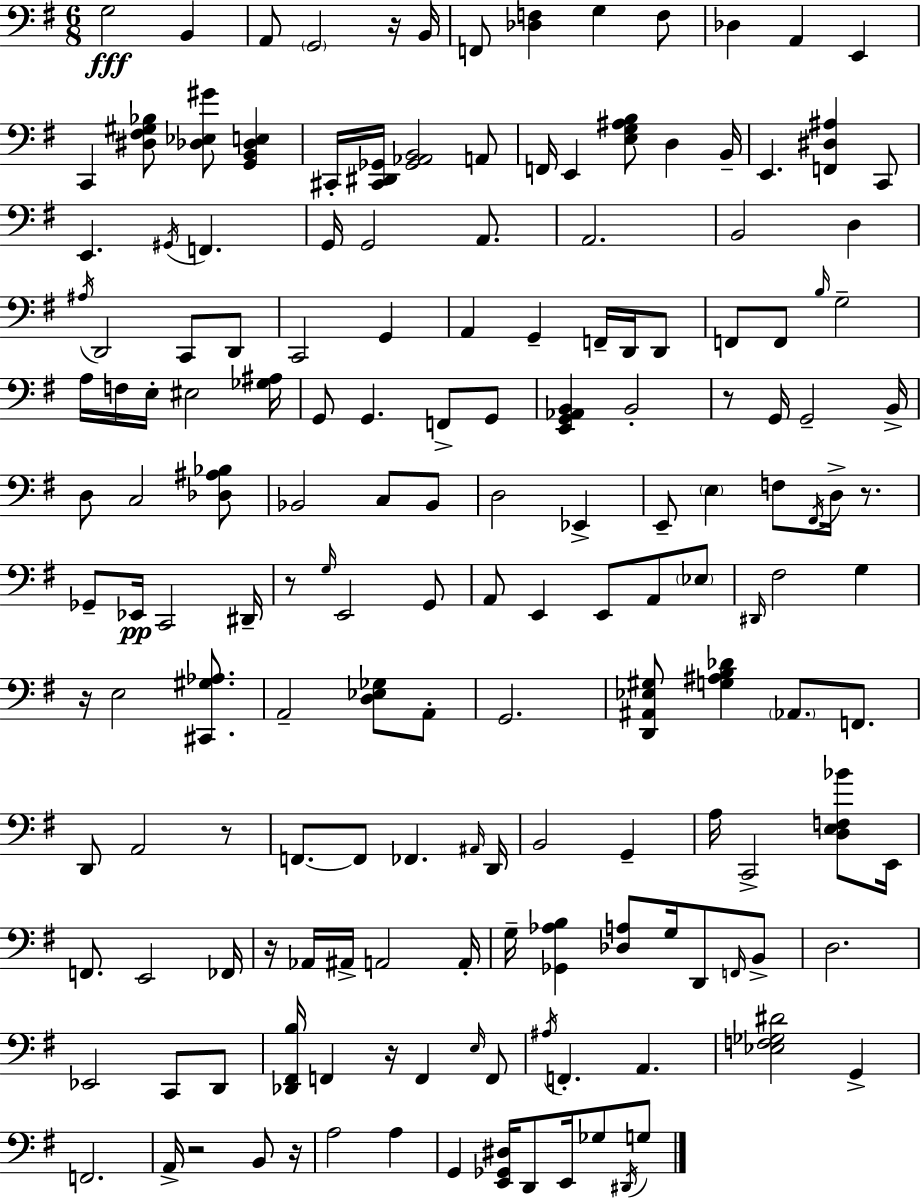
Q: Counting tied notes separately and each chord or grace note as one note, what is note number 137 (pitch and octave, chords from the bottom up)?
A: F2